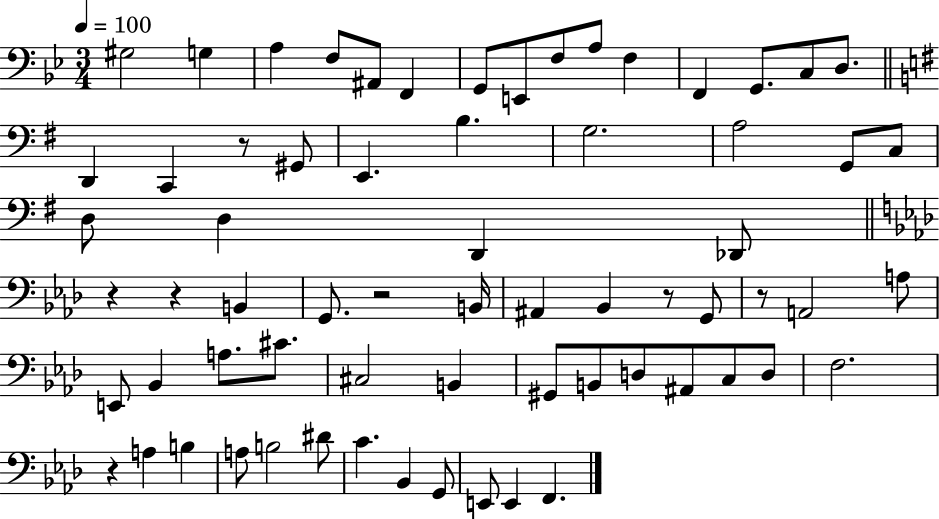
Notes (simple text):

G#3/h G3/q A3/q F3/e A#2/e F2/q G2/e E2/e F3/e A3/e F3/q F2/q G2/e. C3/e D3/e. D2/q C2/q R/e G#2/e E2/q. B3/q. G3/h. A3/h G2/e C3/e D3/e D3/q D2/q Db2/e R/q R/q B2/q G2/e. R/h B2/s A#2/q Bb2/q R/e G2/e R/e A2/h A3/e E2/e Bb2/q A3/e. C#4/e. C#3/h B2/q G#2/e B2/e D3/e A#2/e C3/e D3/e F3/h. R/q A3/q B3/q A3/e B3/h D#4/e C4/q. Bb2/q G2/e E2/e E2/q F2/q.